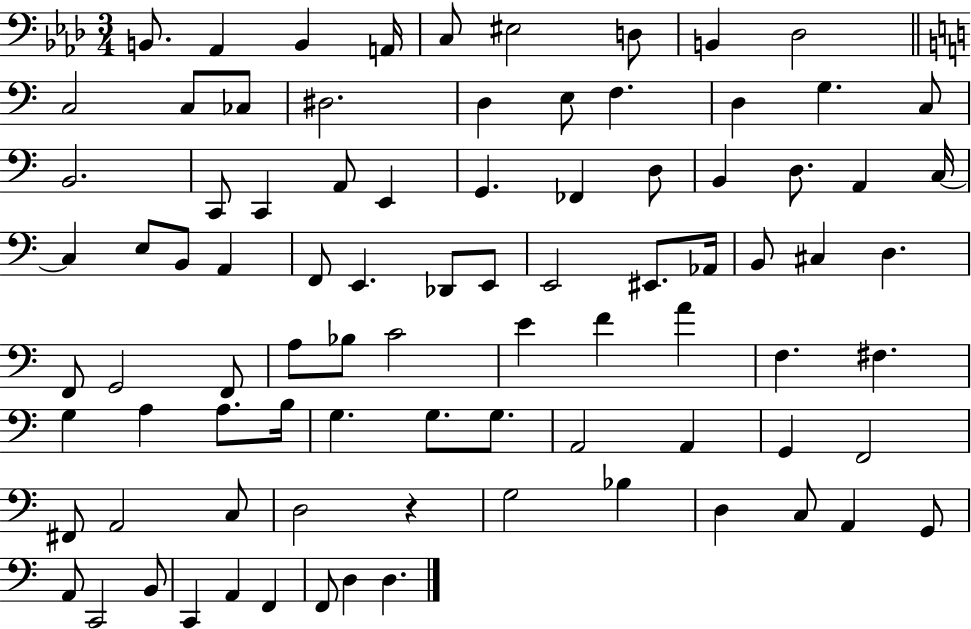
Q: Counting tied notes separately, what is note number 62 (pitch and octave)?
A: G3